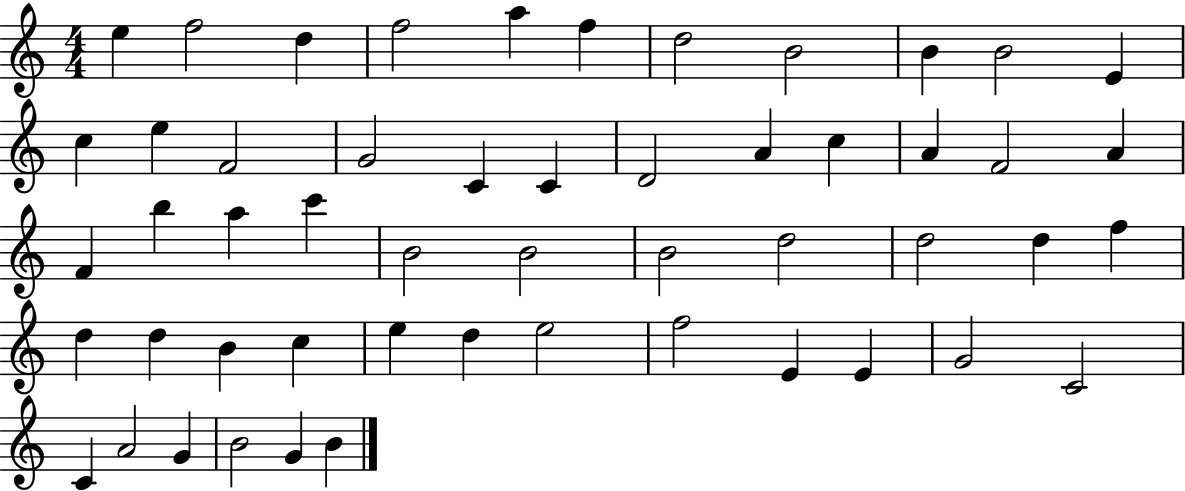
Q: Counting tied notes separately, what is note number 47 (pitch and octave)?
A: C4